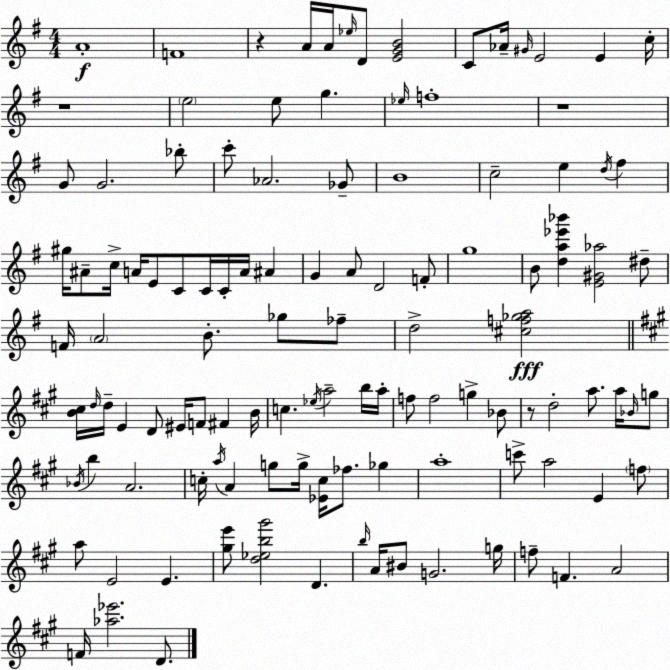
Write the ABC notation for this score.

X:1
T:
M:4/4
L:1/8
K:G
!f!.A8 | =F8 | z2 A/2 A/2 {_e/2} D [=EGB]4 | C !tenuto!_A/2 {^G/2} E4 E2 .c/2 |
z8 | e4 e g3 | {_e/2} .=f8 | z8 |
G G6 ._b | .c' _A6 !tenuto!_G | B8 | !tenuto!c4 e2 {/d/2} f2 |
^g/2 !tenuto!^A !accent!c/2 =A/2 E C C/2 .C/2 =A/2 ^A2 | G2 A D4 .=F | g8 | B [da_e'_b']2 [=E^G_a]4 !tenuto!^d |
=F/2 A4 .B3/2 _g !tenuto!_f | !accent!d4 !fff![^c=f_ga]4 ||
K:A
[Bc]/2 {d/2} !tenuto!d/2 E2 D ^E/2 =F ^F2 B/2 | =c3 {/_e/2} !tenuto!a4 b/2 .a/2 | =f =f4 !accent!=g2 _B | z .d4 a3/2 a/2 {_B/2} =g |
{/_B/2} =b2 A6 | .=c/2 {/a/2} A2 =g !accent!=g/2 [_E=c]/2 _f3/2 _g2 | .a8 | !accent!=c' a4 E2 =f |
a E4 E3 | [ge'] [d_ebg']4 D3 | {b/2} A/2 ^B =G6 =g/2 | !tenuto!=f =F3 A4 |
=F/2 [_a_e']6 D3/2 |]